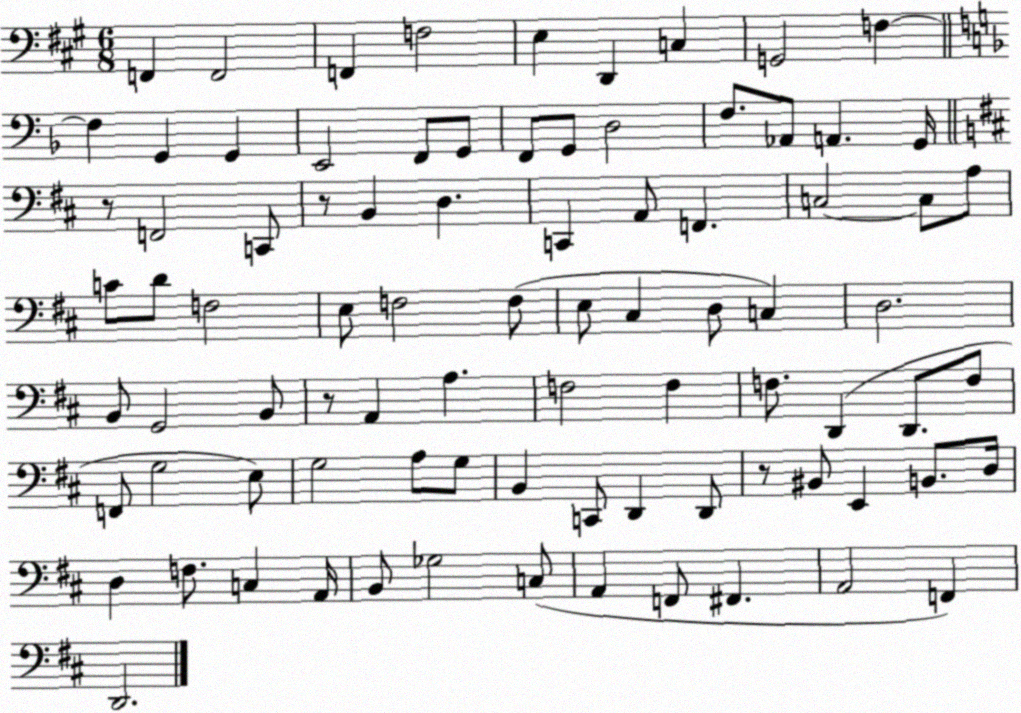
X:1
T:
M:6/8
L:1/8
K:A clef=bass
=F,,2 =F,,4 | =F,,2 =F,4 | E,2 D,,2 =C,2 | =G,,4 =F,2- ||
K:F clef=bass
F,2 G,,2 G,,2 | E,,4 F,, G,, | F,, G,, D,4 | F,3/2 _A,, =A,,3 G,,/2 ||
K:D clef=bass
z =F,,4 =C,, | z B,,2 D,3 | =C,,2 A,, =F,,3 | =C,4- =C, A, |
=C D =F,4 | E, =F,4 (=F, | E, C,2 D, =C,2) | D,6 |
B,, G,,4 B,, | z A,,2 A,3 | =F,4 =F,2 | =F,3/2 (D,,2 D,,3/2 =F, |
=F,, G,4 E,) | G,4 A, G, | B,,2 =C,, D,,2 D,, | z ^B,, E,,2 =B,,3/2 D,/2 |
D,2 =F,3/2 =C,2 A,,/2 | B,, _G,4 (=C, | A,,2 =F,, ^F,,3 | A,,4 =F,,2) |
D,,6 |]